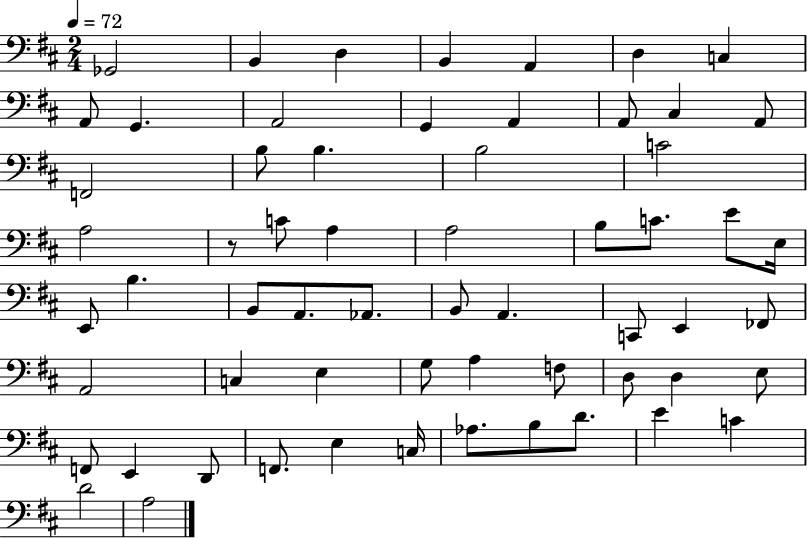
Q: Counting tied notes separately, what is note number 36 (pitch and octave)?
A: C2